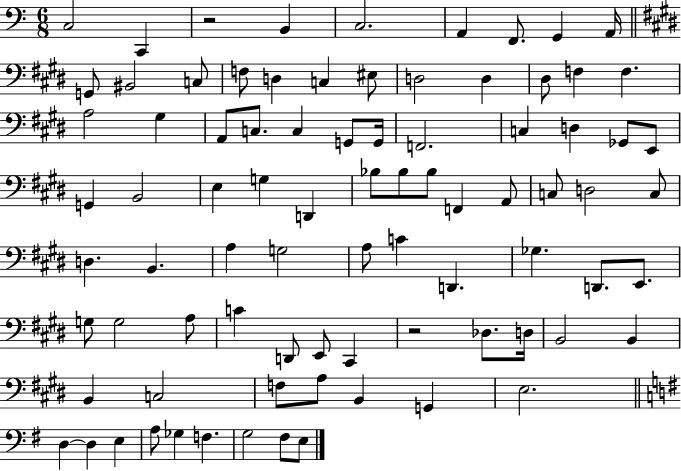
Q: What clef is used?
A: bass